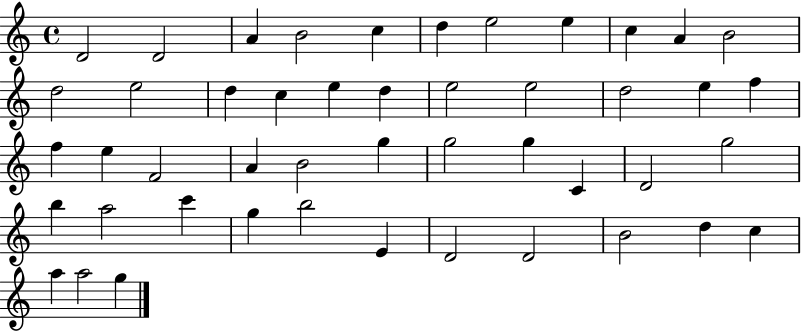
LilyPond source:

{
  \clef treble
  \time 4/4
  \defaultTimeSignature
  \key c \major
  d'2 d'2 | a'4 b'2 c''4 | d''4 e''2 e''4 | c''4 a'4 b'2 | \break d''2 e''2 | d''4 c''4 e''4 d''4 | e''2 e''2 | d''2 e''4 f''4 | \break f''4 e''4 f'2 | a'4 b'2 g''4 | g''2 g''4 c'4 | d'2 g''2 | \break b''4 a''2 c'''4 | g''4 b''2 e'4 | d'2 d'2 | b'2 d''4 c''4 | \break a''4 a''2 g''4 | \bar "|."
}